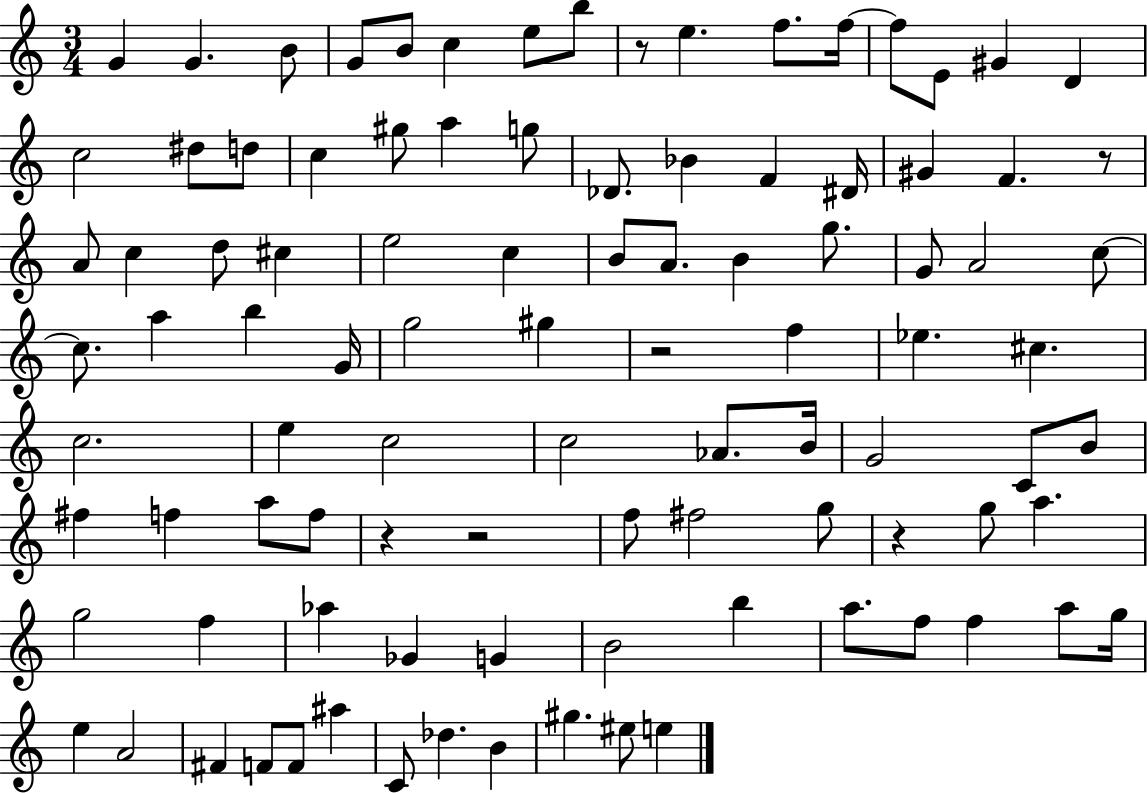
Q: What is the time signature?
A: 3/4